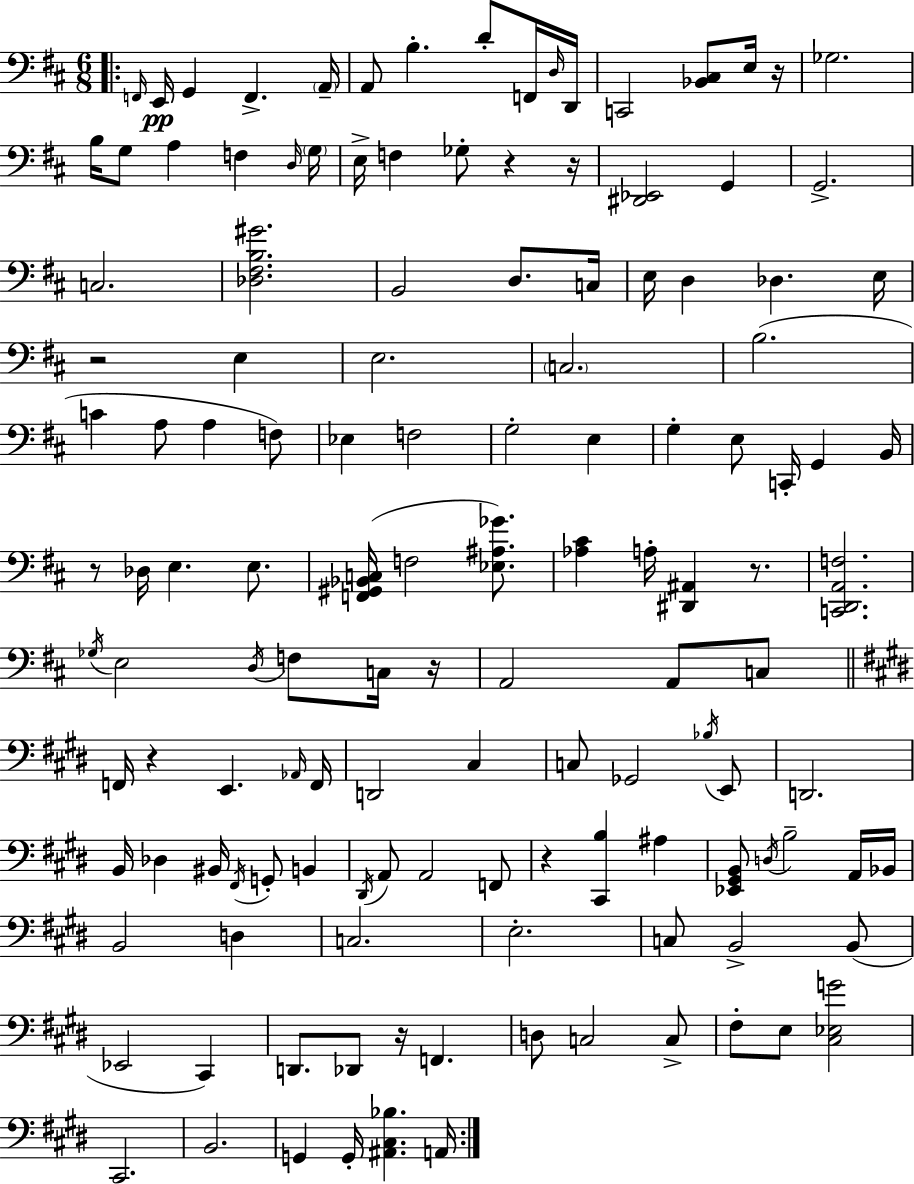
{
  \clef bass
  \numericTimeSignature
  \time 6/8
  \key d \major
  \repeat volta 2 { \bar ".|:" \grace { f,16 }\pp e,16 g,4 f,4.-> \parenthesize a,16-- | a,8 b4.-. d'8-. f,16 \grace { d16 } d,16 | c,2 <bes, cis>8 e16 r16 | ges2. | \break b16 g8 a4 f4 \grace { d16 } \parenthesize g16 | e16-> f4 ges8-. r4 r16 | <dis, ees,>2 g,4 | g,2.-> | \break c2. | <des fis b gis'>2. | b,2 d8. c16 | e16 d4 des4. e16 | \break r2 e4 | e2. | \parenthesize c2. | b2.( | \break c'4 a8 a4 f8) | ees4 f2 | g2-. e4 | g4-. e8 c,16-. g,4 b,16 | \break r8 des16 e4. e8. | <f, gis, bes, c>16( f2 <ees ais ges'>8.) | <aes cis'>4 a16-. <dis, ais,>4 r8. | <c, d, a, f>2. | \break \acciaccatura { ges16 } e2 \acciaccatura { d16 } f8 c16 r16 | a,2 a,8 c8 | \bar "||" \break \key e \major f,16 r4 e,4. \grace { aes,16 } f,16 | d,2 cis4 | c8 ges,2 \acciaccatura { bes16 } e,8 | d,2. | \break b,16 des4 bis,16 \acciaccatura { fis,16 } g,8-. b,4 | \acciaccatura { dis,16 } a,8 a,2 f,8 | r4 <cis, b>4 ais4 | <ees, gis, b,>8 \acciaccatura { d16 } b2-- a,16 bes,16 | \break b,2 d4 | c2. | e2.-. | c8 b,2-> b,8( | \break ees,2 cis,4) | d,8. des,8 r16 f,4. | d8 c2 c8-> | fis8-. e8 <cis ees g'>2 | \break cis,2. | b,2. | g,4 g,16-. <ais, cis bes>4. a,16 | }
}